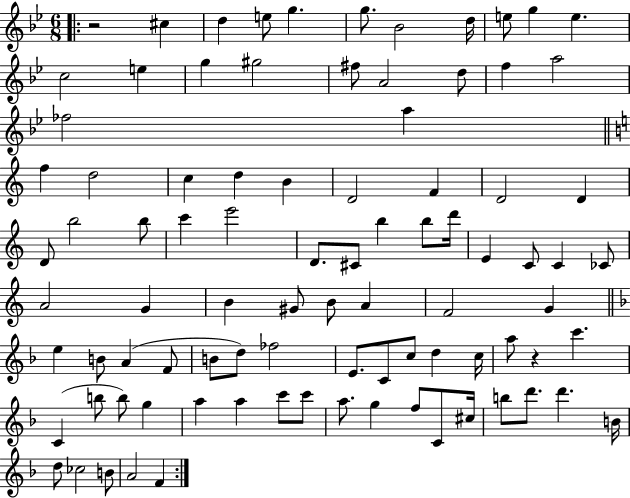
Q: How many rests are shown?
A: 2